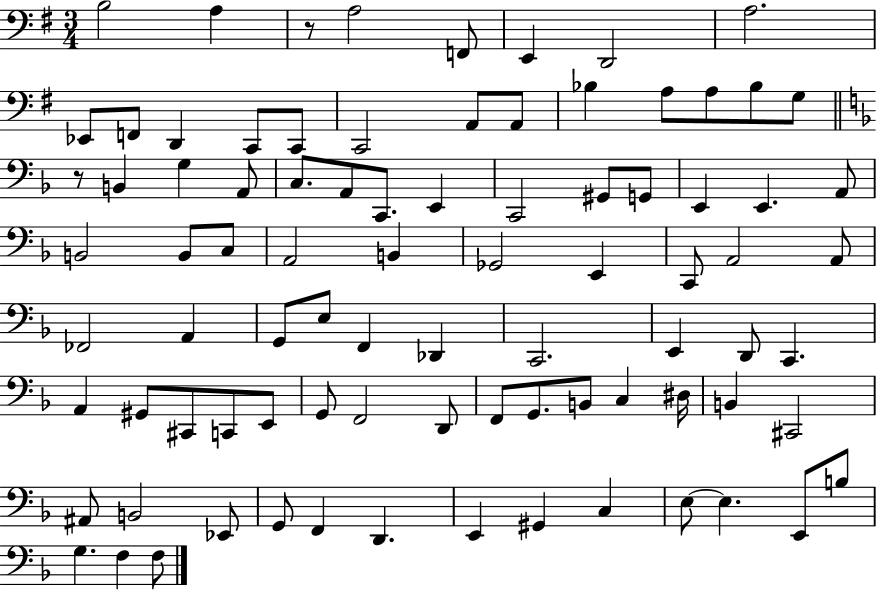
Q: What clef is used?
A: bass